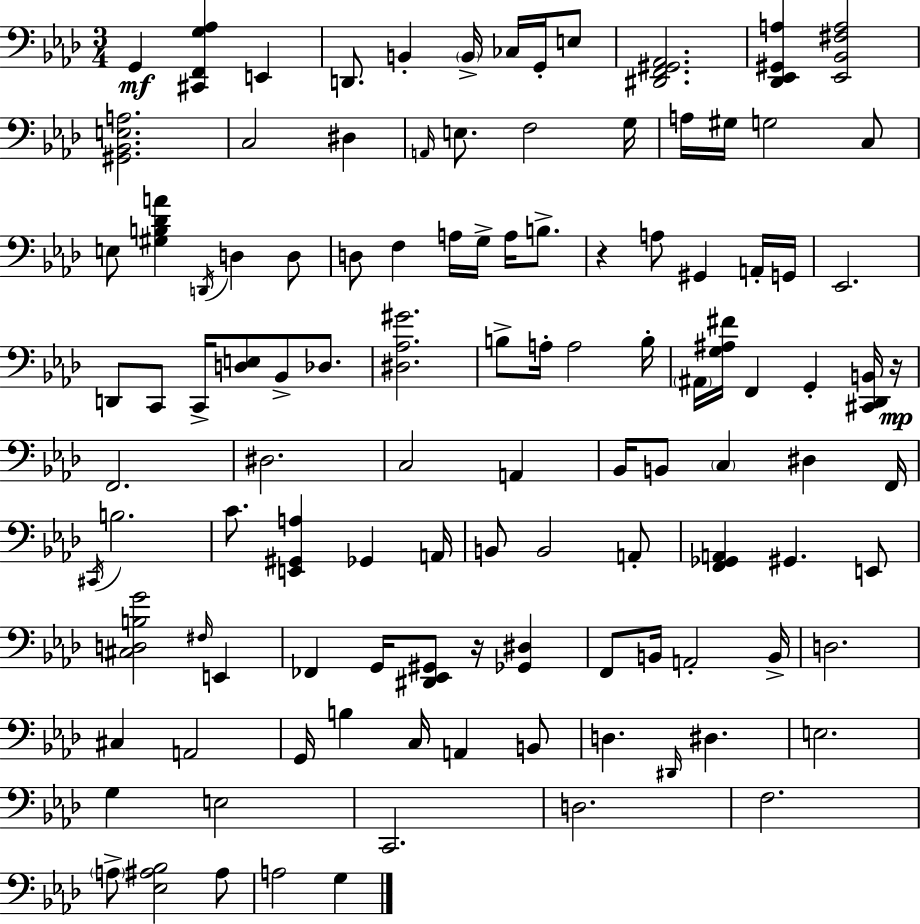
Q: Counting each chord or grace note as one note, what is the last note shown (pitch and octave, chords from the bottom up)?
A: G3